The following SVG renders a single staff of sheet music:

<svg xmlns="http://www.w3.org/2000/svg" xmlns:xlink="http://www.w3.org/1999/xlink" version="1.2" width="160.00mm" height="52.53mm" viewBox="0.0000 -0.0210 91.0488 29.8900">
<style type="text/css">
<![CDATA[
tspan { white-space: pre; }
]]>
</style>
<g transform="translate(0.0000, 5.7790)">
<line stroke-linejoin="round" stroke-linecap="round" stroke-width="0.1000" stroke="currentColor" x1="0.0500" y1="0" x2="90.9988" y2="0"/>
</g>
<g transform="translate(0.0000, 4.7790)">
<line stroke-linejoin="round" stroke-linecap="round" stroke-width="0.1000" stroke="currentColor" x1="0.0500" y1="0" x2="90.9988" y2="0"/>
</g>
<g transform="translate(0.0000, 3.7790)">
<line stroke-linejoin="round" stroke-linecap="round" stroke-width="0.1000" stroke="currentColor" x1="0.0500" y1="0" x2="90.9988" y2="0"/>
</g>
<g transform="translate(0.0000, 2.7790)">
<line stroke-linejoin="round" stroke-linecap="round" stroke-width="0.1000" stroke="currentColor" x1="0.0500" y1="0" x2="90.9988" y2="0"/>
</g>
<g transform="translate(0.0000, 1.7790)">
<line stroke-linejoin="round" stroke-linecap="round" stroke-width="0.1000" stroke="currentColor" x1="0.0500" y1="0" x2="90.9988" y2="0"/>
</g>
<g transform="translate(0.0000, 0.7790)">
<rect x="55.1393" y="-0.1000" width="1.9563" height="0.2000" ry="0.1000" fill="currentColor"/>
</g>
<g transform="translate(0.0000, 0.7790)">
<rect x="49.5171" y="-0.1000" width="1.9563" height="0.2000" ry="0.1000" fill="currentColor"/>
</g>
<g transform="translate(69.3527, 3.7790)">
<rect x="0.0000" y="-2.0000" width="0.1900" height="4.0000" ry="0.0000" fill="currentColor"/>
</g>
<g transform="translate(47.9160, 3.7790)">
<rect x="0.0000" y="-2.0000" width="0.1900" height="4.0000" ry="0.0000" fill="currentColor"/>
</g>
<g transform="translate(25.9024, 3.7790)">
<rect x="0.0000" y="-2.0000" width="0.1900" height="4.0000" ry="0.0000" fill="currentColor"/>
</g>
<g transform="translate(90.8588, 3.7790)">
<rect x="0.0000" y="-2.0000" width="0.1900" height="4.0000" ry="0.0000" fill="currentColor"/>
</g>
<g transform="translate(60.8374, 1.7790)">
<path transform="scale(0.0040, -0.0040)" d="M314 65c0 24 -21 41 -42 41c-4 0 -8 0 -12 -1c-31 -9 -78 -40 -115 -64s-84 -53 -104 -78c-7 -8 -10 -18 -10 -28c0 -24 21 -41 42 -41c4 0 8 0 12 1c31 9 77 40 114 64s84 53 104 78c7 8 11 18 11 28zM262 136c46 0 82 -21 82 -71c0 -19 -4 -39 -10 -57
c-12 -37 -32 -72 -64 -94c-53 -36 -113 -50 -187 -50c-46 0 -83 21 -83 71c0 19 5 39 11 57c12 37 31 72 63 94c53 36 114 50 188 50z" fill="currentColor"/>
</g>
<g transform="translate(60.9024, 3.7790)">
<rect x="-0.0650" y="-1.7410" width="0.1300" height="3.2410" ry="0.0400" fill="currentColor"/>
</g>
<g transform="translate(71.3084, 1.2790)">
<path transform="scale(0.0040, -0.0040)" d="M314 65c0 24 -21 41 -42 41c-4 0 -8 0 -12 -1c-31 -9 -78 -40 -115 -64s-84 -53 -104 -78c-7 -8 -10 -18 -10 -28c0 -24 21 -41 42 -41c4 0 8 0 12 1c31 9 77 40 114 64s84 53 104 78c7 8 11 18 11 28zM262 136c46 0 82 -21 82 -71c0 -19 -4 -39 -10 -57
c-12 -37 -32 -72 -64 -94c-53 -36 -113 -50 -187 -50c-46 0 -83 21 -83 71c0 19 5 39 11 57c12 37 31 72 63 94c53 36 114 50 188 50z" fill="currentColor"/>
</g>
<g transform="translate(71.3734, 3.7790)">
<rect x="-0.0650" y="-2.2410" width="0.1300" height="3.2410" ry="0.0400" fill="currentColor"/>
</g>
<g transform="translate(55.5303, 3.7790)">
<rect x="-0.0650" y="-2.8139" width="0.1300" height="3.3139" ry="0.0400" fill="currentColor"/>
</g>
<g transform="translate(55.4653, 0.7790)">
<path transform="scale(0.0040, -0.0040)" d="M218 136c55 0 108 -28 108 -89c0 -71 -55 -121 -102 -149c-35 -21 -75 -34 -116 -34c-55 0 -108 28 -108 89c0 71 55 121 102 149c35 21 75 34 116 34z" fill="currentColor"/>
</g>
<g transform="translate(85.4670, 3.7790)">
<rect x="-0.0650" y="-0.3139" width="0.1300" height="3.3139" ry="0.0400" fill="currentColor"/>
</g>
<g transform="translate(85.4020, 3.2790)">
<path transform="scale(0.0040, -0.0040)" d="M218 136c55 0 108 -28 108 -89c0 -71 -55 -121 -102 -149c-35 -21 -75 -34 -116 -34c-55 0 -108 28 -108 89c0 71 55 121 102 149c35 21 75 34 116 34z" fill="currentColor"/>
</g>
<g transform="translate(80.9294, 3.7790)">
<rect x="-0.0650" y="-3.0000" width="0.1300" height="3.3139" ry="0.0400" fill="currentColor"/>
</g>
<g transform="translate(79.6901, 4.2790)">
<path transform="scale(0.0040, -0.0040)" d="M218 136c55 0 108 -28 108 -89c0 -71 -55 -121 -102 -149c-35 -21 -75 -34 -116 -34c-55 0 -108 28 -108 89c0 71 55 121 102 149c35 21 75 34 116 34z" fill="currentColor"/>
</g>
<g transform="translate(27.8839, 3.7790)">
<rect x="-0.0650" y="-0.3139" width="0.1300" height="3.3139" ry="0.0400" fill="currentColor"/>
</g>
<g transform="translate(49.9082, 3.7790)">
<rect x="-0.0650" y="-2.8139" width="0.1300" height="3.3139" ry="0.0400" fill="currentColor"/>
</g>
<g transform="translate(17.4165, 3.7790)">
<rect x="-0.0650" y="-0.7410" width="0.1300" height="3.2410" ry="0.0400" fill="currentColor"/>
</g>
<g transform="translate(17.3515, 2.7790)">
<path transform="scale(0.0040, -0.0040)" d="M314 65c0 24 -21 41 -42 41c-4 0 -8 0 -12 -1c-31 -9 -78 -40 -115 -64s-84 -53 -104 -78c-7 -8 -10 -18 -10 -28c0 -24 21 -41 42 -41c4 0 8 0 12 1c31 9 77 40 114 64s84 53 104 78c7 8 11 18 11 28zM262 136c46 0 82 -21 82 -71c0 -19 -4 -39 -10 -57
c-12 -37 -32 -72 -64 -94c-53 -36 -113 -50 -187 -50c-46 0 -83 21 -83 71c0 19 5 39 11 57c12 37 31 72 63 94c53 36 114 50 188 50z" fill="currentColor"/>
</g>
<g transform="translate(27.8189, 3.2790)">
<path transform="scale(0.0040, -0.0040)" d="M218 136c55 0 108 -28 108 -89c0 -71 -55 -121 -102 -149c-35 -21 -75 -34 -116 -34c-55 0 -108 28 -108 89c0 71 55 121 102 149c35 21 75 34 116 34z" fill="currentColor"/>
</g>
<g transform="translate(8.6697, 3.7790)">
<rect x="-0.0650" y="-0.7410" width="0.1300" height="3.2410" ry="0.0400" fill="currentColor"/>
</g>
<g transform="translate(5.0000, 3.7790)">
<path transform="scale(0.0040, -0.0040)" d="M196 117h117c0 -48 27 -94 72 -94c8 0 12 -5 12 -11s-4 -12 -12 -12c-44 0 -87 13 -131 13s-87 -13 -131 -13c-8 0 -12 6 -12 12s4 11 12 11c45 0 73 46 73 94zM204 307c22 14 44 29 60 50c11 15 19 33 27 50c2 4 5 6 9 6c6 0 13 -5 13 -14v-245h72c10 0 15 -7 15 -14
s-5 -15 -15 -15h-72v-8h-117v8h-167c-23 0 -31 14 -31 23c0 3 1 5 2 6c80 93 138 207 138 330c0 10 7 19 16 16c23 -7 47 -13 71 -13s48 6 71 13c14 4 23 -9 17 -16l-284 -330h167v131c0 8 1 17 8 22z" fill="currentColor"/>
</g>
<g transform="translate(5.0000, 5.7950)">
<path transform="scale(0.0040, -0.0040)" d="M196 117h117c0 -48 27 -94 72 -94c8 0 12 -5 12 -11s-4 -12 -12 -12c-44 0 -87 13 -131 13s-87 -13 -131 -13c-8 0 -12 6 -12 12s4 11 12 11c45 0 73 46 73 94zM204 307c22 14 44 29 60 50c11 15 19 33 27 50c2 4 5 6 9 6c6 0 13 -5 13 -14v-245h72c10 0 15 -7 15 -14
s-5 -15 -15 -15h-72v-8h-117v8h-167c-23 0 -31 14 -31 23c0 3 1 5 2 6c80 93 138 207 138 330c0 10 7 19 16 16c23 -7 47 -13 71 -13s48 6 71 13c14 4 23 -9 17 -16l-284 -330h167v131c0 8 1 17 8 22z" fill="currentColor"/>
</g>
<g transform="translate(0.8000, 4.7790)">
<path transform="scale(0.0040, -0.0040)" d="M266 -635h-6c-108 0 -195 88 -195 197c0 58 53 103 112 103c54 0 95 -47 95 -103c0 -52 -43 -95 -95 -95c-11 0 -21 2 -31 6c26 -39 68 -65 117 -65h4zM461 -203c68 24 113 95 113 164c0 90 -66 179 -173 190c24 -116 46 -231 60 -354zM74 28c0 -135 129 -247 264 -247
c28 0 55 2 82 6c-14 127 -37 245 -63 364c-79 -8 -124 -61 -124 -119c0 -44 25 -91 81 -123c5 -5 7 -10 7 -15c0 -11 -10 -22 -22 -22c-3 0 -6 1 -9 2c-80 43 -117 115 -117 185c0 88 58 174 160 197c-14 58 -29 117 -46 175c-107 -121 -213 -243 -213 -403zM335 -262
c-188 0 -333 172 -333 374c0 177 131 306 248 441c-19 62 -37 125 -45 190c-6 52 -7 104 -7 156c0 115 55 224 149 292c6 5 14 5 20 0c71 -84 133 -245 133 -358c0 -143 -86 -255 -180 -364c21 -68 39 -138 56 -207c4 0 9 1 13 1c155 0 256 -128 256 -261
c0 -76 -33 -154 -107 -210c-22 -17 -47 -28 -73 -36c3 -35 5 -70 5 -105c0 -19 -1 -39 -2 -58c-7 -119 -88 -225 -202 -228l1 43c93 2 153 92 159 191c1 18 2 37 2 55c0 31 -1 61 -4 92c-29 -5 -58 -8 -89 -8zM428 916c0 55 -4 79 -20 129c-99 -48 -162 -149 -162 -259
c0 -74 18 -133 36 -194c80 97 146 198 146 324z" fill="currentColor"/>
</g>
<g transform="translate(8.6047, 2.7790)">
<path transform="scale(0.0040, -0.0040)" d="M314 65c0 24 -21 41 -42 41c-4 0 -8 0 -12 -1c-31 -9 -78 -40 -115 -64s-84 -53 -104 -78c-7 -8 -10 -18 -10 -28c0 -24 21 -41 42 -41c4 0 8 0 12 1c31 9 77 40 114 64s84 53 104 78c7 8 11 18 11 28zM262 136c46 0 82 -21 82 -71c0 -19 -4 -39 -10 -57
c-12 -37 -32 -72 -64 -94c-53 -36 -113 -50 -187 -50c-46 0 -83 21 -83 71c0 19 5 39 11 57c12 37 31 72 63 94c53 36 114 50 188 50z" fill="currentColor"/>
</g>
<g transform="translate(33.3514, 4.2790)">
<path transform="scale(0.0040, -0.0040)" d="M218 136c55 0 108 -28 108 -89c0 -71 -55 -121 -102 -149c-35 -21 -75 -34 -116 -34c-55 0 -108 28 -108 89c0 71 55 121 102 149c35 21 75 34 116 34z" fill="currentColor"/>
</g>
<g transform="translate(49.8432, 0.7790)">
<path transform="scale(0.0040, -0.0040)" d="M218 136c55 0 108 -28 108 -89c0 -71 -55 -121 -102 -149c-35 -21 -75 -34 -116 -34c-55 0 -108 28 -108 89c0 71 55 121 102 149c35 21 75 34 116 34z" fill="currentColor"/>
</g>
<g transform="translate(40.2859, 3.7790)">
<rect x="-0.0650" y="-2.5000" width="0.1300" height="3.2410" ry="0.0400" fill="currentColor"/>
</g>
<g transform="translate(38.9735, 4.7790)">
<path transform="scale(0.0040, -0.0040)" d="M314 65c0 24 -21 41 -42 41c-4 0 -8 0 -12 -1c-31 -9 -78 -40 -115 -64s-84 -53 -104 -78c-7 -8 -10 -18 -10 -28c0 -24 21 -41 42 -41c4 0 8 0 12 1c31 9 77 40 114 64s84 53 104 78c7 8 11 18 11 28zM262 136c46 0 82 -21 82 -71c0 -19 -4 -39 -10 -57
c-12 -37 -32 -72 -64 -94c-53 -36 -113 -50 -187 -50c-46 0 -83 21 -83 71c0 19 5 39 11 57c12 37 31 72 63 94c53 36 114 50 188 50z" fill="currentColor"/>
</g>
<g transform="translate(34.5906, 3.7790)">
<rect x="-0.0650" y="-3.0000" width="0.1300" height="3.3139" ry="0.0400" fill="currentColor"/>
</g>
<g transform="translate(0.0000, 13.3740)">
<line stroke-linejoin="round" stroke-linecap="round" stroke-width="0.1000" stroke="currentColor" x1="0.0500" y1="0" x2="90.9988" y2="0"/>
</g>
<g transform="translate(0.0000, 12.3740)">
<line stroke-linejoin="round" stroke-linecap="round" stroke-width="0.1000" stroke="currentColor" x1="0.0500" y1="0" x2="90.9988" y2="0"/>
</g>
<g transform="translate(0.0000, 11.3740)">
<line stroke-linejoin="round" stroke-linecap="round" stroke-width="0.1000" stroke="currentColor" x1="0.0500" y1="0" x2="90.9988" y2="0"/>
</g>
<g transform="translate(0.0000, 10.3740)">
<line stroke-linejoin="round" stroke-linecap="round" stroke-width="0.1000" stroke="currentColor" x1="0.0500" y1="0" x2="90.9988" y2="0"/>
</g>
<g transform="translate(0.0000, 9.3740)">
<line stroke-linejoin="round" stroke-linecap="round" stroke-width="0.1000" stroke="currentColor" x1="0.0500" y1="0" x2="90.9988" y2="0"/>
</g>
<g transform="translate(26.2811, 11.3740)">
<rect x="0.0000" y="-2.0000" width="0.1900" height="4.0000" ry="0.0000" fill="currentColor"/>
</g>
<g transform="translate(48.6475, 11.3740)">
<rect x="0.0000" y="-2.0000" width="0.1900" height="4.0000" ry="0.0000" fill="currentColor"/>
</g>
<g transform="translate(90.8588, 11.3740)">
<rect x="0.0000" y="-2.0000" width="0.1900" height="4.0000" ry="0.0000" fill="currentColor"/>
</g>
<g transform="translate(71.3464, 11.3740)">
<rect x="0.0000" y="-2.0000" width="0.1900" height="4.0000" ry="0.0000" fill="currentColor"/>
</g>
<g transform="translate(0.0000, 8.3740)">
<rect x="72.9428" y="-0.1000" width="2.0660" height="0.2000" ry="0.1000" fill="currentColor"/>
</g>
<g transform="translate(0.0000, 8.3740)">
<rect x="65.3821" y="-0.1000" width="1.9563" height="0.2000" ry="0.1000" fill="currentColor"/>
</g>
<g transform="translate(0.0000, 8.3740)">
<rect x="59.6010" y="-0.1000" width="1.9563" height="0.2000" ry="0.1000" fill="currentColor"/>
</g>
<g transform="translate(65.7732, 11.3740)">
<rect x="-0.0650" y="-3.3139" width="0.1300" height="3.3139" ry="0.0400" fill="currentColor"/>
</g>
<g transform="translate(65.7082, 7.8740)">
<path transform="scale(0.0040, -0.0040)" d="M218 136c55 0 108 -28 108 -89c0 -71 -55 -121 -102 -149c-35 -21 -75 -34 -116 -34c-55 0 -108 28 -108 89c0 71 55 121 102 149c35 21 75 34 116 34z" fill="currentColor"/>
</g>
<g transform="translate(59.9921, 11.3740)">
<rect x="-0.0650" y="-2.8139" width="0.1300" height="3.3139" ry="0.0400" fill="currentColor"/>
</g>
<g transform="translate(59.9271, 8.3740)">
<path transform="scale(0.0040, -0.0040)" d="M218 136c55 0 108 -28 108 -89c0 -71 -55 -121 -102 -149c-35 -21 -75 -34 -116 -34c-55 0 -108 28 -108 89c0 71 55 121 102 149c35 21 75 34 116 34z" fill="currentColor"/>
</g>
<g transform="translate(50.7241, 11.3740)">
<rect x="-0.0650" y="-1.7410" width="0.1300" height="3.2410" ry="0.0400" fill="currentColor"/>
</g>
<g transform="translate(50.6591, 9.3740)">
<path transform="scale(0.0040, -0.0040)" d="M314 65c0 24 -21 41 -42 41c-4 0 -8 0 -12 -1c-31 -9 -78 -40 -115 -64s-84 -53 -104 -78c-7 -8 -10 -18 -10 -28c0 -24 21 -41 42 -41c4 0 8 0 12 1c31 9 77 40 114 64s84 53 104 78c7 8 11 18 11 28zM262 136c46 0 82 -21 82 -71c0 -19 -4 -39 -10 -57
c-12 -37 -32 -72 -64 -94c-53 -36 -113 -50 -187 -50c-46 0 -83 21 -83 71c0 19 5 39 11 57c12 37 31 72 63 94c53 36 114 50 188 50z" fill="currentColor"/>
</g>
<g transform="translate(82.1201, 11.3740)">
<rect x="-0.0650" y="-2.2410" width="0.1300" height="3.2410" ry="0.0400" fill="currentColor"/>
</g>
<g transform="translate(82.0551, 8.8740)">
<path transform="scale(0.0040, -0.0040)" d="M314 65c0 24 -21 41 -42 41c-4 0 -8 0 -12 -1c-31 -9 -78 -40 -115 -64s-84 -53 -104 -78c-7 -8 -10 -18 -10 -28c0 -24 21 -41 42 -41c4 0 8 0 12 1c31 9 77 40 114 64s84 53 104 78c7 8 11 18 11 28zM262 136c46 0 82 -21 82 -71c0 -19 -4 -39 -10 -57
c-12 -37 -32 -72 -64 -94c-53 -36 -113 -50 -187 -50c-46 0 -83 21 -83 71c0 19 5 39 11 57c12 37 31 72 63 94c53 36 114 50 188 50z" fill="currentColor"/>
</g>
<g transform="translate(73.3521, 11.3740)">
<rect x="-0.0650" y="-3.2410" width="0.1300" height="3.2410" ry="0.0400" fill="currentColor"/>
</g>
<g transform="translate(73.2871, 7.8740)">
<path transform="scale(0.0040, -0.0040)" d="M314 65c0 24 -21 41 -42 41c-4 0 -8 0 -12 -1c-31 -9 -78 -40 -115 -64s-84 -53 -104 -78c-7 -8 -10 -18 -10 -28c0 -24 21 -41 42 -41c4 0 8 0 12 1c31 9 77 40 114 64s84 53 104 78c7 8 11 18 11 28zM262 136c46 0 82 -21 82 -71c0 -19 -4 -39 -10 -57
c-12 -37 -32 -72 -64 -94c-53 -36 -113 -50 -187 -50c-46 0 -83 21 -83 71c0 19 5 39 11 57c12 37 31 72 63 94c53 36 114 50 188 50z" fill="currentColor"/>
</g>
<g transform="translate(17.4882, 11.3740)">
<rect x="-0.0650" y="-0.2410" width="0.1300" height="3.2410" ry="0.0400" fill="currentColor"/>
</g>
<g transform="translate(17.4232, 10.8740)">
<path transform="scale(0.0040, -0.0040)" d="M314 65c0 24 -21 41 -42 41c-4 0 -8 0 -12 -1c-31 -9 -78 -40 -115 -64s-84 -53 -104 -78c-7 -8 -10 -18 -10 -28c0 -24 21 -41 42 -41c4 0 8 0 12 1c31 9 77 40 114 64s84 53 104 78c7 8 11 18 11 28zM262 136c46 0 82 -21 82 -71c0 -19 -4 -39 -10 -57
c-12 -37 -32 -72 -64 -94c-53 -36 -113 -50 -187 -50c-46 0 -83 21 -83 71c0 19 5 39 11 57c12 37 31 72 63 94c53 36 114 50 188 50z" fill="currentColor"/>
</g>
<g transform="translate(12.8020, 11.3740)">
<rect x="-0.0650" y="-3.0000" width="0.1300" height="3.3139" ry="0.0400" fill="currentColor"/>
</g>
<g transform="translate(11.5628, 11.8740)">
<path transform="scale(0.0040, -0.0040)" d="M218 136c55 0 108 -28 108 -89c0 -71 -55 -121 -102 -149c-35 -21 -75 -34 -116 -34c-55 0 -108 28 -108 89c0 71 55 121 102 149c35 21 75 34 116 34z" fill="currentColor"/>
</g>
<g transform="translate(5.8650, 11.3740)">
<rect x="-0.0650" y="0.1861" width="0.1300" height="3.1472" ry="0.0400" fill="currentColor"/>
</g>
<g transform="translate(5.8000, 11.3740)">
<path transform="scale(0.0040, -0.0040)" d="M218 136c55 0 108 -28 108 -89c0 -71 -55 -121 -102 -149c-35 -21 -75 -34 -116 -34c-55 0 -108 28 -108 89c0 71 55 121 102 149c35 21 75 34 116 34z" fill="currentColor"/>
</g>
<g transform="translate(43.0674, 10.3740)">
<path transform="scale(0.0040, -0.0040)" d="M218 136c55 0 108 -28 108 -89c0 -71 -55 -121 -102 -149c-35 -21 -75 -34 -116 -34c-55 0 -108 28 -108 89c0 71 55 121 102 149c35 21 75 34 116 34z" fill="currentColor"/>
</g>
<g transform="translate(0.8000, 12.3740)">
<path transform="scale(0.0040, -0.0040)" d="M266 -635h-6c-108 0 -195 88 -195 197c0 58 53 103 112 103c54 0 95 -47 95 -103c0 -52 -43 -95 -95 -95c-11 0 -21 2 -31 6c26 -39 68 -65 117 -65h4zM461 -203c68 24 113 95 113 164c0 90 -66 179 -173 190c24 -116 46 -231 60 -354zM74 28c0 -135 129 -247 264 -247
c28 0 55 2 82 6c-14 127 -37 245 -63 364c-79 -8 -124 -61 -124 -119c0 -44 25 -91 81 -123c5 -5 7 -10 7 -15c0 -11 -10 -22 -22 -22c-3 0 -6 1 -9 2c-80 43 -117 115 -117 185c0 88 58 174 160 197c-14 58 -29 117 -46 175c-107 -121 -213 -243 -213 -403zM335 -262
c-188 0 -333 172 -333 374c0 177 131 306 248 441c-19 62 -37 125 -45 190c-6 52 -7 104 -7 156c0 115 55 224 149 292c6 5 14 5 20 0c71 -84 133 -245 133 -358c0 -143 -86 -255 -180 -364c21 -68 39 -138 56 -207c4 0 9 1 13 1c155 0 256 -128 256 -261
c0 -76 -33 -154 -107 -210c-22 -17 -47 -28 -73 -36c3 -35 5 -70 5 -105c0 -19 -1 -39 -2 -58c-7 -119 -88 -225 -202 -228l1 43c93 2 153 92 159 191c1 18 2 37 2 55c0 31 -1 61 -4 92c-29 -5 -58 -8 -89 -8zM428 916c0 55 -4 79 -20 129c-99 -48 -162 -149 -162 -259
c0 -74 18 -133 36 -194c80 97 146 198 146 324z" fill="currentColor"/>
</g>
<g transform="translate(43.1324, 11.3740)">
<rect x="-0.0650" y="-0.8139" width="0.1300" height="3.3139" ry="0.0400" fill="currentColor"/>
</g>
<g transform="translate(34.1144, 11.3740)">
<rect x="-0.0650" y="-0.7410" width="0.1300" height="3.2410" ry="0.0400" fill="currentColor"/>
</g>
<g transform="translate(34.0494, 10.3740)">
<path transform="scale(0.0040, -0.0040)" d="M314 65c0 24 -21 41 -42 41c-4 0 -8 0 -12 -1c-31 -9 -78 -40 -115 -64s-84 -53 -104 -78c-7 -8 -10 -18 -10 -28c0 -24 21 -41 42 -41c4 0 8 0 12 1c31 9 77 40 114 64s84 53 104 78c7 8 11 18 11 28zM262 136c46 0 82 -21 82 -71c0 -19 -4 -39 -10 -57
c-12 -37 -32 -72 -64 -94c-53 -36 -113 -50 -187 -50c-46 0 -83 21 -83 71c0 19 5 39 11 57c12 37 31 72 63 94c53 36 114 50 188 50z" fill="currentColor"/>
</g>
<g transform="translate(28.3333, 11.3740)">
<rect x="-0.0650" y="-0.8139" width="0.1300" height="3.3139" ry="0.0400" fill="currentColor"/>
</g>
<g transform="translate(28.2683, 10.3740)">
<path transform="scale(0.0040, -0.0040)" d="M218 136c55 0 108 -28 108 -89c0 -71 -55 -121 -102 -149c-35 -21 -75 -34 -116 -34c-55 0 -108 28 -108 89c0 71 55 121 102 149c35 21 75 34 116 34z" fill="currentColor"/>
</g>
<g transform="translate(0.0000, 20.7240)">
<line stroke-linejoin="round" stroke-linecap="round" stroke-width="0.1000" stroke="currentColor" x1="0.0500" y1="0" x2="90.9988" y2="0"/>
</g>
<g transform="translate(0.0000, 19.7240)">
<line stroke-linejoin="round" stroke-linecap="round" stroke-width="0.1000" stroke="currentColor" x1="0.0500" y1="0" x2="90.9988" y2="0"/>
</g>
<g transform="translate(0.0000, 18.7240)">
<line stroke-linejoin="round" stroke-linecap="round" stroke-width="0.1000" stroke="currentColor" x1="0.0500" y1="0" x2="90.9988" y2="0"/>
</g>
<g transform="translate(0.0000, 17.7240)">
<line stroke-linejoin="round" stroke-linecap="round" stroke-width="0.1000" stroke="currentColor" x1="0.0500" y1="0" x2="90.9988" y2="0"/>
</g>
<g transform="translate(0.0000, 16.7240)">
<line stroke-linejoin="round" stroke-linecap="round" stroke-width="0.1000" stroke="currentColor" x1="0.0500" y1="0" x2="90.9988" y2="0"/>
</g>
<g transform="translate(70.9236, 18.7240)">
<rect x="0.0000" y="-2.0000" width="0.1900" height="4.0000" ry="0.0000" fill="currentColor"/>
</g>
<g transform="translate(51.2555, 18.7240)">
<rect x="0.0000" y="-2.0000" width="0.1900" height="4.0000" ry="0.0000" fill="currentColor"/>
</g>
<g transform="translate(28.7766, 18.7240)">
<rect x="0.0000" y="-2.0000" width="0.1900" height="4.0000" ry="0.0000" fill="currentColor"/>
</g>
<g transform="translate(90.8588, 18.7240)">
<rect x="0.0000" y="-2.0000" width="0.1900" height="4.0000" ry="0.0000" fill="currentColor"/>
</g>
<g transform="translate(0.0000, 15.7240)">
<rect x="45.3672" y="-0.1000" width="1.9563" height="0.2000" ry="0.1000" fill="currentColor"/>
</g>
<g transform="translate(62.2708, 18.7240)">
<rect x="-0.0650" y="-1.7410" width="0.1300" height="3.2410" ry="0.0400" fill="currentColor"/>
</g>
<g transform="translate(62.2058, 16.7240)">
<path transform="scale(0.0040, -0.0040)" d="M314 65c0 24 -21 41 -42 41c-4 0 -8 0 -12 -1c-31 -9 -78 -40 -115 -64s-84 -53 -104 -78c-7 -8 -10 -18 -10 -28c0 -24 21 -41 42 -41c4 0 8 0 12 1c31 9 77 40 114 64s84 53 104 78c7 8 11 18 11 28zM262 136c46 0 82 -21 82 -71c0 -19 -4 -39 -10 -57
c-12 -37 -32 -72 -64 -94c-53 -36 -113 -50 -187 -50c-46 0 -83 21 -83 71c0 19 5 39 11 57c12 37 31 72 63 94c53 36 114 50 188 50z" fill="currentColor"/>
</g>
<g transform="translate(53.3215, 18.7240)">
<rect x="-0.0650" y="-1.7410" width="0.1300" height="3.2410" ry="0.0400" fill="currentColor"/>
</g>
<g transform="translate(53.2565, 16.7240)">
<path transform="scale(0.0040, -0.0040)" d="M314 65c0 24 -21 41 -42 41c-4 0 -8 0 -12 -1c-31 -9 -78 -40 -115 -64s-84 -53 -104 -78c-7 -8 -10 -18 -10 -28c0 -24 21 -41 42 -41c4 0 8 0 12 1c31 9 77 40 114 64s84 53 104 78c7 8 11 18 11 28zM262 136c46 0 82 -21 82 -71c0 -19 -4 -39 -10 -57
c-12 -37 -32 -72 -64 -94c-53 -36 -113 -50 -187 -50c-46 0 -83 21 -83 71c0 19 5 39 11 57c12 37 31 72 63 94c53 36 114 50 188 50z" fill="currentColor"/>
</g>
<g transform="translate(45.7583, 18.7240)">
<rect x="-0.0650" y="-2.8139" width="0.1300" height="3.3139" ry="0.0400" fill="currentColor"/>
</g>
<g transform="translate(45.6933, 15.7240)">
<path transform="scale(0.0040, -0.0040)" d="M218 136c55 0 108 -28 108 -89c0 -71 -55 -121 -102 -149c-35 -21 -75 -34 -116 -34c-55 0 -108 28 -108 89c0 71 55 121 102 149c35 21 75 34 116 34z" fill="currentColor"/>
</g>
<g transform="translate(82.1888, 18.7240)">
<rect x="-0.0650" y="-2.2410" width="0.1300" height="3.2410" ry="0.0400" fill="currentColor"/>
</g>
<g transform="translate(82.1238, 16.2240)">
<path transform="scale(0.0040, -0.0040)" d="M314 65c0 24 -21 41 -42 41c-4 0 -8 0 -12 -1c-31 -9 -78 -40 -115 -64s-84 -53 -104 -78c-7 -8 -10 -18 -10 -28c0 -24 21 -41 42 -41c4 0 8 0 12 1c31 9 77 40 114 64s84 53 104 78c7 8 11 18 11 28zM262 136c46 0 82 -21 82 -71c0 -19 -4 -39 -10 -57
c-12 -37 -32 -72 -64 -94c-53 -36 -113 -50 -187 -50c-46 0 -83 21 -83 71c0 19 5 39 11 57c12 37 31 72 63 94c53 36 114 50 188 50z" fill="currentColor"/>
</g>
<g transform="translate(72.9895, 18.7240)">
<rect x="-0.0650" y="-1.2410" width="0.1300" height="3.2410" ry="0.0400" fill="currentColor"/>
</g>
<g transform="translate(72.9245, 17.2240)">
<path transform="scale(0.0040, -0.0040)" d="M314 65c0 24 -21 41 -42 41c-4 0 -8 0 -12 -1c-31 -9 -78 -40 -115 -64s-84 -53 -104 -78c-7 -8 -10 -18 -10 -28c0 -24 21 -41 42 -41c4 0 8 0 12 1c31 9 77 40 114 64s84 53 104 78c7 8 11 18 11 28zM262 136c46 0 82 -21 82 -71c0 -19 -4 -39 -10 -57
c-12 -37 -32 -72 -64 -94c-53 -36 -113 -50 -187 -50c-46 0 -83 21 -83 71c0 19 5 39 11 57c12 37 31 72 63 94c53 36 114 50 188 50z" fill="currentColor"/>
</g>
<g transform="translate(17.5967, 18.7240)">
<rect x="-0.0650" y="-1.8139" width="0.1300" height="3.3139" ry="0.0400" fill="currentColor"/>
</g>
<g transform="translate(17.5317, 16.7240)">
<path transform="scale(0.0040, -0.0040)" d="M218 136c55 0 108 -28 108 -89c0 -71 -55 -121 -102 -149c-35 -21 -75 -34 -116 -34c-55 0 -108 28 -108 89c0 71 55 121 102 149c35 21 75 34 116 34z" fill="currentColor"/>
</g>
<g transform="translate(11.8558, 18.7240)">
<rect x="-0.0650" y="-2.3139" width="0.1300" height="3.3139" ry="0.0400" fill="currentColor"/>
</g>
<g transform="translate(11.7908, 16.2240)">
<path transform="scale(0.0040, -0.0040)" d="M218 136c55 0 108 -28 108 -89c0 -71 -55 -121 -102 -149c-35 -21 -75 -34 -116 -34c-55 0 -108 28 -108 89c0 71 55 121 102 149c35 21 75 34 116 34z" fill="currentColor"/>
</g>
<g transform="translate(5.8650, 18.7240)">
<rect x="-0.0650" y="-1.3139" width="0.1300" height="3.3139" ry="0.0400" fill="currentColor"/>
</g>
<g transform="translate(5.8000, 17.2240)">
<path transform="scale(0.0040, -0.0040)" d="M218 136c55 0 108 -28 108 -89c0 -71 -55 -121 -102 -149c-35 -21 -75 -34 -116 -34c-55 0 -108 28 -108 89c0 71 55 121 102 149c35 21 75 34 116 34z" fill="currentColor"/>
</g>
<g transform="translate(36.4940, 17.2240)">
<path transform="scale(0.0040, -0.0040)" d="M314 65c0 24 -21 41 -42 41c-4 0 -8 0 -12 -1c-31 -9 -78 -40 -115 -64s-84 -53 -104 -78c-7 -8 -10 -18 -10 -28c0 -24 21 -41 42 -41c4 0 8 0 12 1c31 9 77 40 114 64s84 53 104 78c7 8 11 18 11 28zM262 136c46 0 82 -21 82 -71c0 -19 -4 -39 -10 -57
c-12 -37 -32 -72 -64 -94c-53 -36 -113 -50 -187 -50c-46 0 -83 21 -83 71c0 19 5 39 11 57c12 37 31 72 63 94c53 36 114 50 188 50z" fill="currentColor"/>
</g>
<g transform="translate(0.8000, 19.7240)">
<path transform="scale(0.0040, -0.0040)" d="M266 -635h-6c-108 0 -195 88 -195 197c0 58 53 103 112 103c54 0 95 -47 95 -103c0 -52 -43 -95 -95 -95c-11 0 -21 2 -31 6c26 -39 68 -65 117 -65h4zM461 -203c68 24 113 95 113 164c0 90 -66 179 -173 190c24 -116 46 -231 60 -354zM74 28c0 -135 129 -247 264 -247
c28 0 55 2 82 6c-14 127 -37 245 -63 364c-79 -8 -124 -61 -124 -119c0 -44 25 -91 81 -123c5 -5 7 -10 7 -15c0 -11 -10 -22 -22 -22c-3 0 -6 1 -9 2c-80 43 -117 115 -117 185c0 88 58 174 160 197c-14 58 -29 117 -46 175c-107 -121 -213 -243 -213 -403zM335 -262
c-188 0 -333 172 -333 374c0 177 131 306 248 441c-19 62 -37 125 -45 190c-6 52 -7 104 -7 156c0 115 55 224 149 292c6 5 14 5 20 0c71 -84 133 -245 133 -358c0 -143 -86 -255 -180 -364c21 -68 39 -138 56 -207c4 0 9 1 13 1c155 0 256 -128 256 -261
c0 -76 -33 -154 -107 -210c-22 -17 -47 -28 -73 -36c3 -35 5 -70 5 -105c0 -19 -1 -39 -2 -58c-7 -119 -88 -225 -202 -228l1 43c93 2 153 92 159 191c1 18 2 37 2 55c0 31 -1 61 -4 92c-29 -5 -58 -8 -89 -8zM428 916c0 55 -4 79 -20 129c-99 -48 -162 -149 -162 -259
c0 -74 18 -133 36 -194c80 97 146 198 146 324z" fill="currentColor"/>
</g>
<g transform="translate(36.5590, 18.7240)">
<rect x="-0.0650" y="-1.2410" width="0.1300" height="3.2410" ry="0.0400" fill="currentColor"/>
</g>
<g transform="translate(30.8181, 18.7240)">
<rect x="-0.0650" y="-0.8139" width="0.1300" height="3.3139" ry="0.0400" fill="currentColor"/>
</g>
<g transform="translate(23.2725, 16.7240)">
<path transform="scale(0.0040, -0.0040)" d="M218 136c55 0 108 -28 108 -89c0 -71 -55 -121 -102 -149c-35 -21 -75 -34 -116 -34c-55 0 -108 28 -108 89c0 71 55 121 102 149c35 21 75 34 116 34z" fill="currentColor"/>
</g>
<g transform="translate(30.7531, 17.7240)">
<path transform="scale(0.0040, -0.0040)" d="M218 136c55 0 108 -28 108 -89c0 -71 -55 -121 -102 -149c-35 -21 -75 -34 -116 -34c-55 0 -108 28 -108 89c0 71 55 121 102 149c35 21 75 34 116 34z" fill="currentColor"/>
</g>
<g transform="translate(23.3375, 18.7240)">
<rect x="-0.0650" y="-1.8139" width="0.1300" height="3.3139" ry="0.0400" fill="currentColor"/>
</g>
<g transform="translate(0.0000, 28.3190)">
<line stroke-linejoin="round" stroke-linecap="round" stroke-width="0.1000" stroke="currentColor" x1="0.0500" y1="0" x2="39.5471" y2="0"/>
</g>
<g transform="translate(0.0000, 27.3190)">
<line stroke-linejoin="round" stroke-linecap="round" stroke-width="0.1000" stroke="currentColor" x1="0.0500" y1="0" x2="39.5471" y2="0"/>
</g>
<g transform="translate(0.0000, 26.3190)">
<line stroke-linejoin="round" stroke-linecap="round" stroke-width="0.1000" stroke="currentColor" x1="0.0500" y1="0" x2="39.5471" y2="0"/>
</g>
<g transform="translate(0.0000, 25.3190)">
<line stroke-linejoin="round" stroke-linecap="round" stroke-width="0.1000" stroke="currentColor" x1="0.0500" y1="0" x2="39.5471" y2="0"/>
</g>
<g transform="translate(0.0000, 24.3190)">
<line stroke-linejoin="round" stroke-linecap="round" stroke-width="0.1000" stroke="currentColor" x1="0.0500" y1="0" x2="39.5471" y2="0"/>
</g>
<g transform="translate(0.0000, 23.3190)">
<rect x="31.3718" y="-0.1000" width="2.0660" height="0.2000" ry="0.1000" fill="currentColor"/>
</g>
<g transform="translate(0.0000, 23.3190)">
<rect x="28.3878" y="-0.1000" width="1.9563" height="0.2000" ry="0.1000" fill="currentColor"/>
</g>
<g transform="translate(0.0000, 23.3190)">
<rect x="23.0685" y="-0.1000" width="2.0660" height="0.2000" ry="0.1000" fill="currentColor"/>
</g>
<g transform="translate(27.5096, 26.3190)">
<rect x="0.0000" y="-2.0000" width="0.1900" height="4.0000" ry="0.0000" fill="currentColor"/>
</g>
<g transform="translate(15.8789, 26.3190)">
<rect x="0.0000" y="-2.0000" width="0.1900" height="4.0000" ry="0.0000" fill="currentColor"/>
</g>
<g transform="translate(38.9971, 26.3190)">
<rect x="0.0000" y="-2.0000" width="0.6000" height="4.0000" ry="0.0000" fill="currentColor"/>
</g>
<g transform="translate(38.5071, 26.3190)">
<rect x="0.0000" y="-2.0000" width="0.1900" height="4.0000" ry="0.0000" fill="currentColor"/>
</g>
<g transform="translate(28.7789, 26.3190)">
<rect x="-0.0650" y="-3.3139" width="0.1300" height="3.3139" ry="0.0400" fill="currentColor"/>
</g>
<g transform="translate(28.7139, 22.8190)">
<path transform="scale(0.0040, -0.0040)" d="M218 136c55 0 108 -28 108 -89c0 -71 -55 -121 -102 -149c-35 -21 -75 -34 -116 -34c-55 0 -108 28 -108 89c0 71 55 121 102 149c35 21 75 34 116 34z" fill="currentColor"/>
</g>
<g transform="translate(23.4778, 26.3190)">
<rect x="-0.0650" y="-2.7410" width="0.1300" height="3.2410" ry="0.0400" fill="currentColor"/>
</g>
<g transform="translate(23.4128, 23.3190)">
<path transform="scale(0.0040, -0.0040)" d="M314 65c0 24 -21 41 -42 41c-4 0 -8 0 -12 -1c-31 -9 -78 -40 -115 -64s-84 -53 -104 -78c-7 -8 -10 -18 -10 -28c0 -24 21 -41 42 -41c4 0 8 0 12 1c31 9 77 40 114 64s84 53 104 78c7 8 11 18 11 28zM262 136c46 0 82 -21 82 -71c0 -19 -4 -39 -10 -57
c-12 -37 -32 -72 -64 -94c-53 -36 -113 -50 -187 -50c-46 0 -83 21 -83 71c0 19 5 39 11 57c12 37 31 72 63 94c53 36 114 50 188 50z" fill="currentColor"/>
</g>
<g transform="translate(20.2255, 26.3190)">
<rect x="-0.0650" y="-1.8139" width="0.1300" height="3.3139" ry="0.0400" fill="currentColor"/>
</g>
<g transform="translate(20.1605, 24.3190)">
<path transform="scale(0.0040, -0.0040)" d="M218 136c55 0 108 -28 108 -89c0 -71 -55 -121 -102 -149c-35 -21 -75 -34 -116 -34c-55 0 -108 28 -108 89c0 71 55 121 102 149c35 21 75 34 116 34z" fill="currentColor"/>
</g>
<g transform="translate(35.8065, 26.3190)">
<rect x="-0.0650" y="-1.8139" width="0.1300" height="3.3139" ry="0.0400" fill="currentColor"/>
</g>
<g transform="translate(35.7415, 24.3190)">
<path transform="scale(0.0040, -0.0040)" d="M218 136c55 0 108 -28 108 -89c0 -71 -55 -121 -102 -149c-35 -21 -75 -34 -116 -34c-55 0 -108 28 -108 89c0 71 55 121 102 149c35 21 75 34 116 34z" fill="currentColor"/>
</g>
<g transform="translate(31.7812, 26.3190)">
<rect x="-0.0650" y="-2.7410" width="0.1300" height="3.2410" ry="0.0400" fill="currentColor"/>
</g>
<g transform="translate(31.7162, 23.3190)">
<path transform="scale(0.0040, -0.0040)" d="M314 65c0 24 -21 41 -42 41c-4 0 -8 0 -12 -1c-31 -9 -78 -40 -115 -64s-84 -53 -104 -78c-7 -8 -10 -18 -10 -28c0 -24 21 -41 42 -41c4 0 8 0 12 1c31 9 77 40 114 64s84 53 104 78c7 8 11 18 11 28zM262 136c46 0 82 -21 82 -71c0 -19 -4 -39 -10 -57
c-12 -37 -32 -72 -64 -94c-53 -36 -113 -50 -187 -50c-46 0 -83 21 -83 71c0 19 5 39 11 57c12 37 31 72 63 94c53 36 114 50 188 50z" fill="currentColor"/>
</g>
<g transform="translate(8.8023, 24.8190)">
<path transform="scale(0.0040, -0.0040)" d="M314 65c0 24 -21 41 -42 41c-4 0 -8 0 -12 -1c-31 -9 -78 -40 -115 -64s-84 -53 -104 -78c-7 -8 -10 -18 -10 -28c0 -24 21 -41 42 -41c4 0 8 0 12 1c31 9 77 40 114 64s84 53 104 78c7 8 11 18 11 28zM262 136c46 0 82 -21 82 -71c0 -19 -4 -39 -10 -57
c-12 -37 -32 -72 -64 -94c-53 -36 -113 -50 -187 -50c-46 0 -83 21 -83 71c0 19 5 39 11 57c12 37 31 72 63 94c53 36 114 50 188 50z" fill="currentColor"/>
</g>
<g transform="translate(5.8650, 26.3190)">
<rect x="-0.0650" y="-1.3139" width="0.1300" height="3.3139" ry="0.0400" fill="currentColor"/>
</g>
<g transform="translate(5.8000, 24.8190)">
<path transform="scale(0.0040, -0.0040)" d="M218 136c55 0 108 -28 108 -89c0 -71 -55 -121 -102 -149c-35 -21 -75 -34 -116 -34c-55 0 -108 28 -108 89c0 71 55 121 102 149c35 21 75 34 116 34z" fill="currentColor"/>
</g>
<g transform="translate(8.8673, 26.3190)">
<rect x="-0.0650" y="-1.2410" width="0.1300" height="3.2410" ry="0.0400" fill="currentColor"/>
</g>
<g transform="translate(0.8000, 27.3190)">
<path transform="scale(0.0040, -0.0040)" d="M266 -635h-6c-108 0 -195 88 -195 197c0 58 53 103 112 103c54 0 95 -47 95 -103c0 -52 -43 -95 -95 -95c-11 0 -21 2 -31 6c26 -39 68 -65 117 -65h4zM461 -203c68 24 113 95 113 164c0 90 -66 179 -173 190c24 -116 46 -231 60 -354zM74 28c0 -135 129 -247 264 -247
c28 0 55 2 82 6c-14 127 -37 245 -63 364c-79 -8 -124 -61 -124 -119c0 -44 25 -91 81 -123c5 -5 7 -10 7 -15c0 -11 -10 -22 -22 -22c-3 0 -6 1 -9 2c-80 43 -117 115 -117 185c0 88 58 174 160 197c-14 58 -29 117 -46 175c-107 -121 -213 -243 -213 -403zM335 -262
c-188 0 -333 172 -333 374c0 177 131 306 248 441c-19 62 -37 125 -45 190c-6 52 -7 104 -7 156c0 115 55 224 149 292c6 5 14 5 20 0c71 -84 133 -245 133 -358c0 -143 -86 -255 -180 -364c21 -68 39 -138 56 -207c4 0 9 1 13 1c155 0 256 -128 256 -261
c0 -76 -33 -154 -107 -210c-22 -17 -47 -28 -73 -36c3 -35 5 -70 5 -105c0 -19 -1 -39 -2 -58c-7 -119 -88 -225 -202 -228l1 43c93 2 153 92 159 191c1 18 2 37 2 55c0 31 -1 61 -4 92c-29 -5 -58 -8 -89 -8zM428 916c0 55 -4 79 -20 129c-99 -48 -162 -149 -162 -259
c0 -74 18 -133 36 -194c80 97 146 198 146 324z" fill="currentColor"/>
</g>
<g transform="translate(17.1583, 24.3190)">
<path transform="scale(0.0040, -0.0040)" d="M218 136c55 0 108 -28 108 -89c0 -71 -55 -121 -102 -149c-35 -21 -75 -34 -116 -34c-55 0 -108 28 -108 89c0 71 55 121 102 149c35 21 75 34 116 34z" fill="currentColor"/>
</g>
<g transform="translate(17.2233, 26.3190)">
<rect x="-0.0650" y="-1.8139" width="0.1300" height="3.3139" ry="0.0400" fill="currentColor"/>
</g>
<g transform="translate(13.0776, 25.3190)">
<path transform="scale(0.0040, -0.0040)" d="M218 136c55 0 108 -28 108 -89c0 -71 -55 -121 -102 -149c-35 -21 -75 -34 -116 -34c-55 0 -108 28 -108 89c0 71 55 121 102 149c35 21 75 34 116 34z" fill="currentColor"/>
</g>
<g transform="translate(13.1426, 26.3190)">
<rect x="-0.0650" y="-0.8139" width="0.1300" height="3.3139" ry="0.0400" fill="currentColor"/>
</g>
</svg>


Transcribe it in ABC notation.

X:1
T:
M:4/4
L:1/8
K:C
d4 d4 | c2 A2 G4 | a2 a2 f4 | g4 A2 c2 |
B2 A2 c4 | d2 d4 d2 | f4 a2 b2 | b4 g4 |
e2 g2 f2 f2 | d2 e4 a2 | f4 f4 | e4 g4 |
e2 e4 d2 | f2 f2 a4 | b2 a4 f2 |]